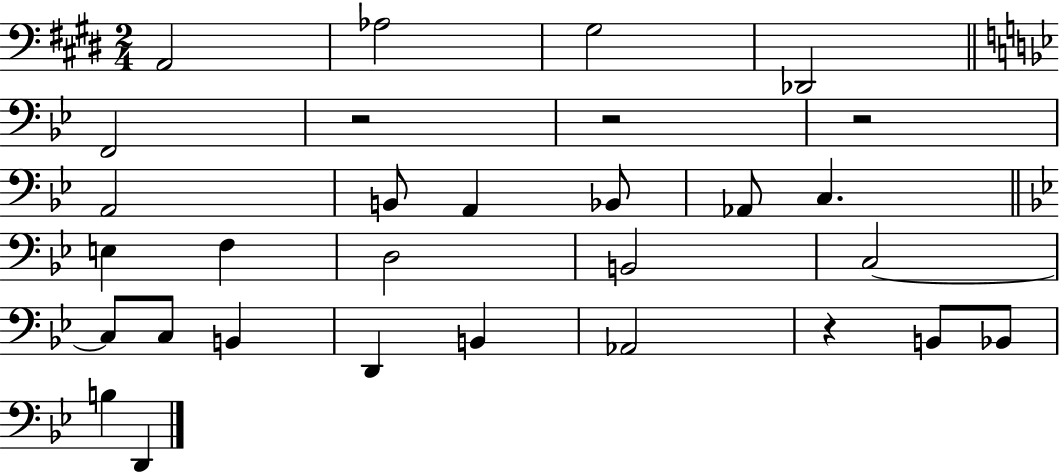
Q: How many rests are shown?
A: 4